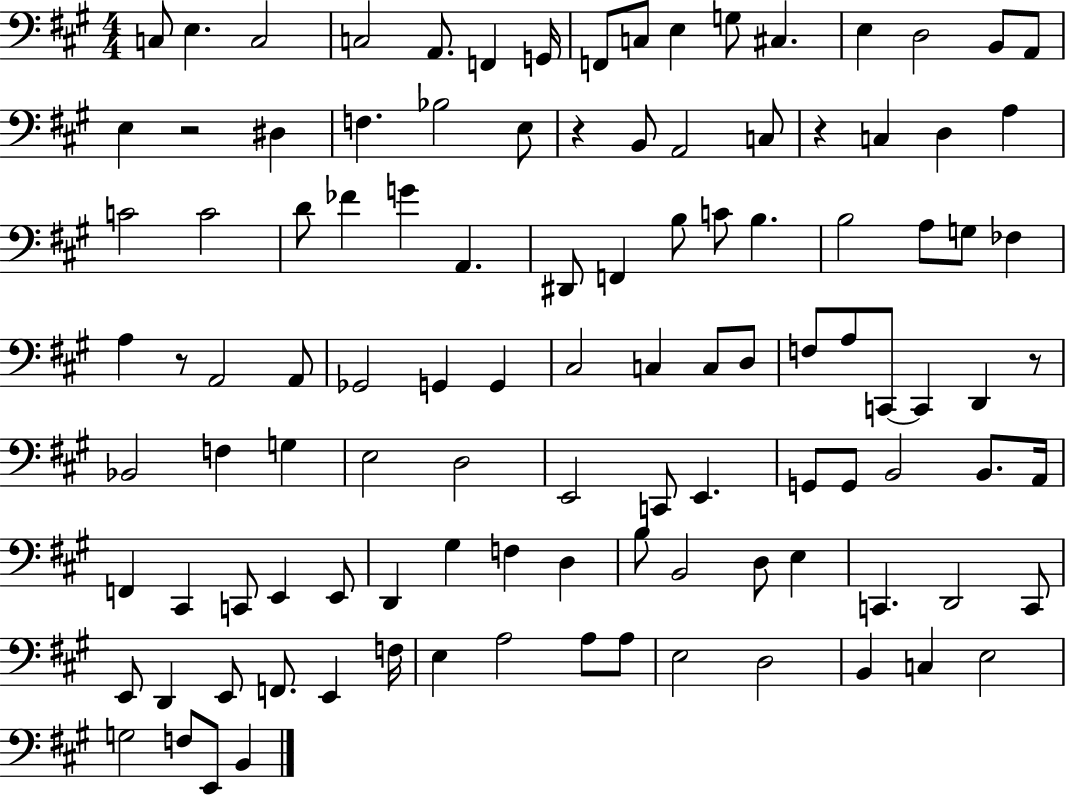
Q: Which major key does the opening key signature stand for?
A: A major